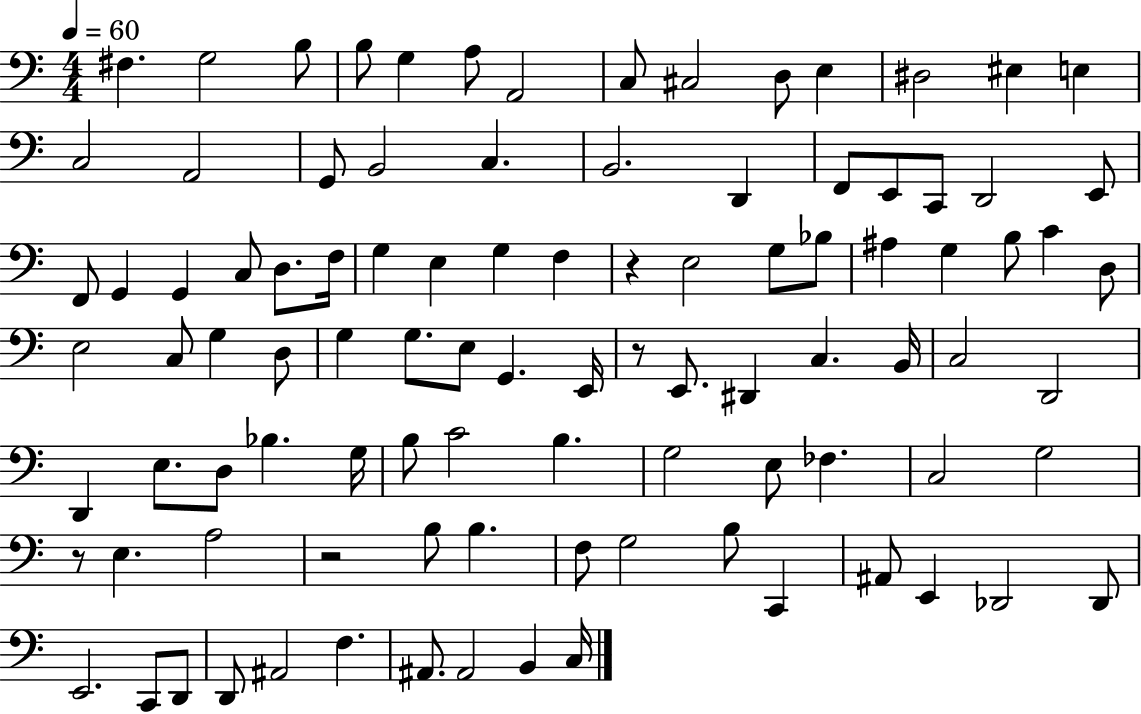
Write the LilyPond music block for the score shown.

{
  \clef bass
  \numericTimeSignature
  \time 4/4
  \key c \major
  \tempo 4 = 60
  fis4. g2 b8 | b8 g4 a8 a,2 | c8 cis2 d8 e4 | dis2 eis4 e4 | \break c2 a,2 | g,8 b,2 c4. | b,2. d,4 | f,8 e,8 c,8 d,2 e,8 | \break f,8 g,4 g,4 c8 d8. f16 | g4 e4 g4 f4 | r4 e2 g8 bes8 | ais4 g4 b8 c'4 d8 | \break e2 c8 g4 d8 | g4 g8. e8 g,4. e,16 | r8 e,8. dis,4 c4. b,16 | c2 d,2 | \break d,4 e8. d8 bes4. g16 | b8 c'2 b4. | g2 e8 fes4. | c2 g2 | \break r8 e4. a2 | r2 b8 b4. | f8 g2 b8 c,4 | ais,8 e,4 des,2 des,8 | \break e,2. c,8 d,8 | d,8 ais,2 f4. | ais,8. ais,2 b,4 c16 | \bar "|."
}